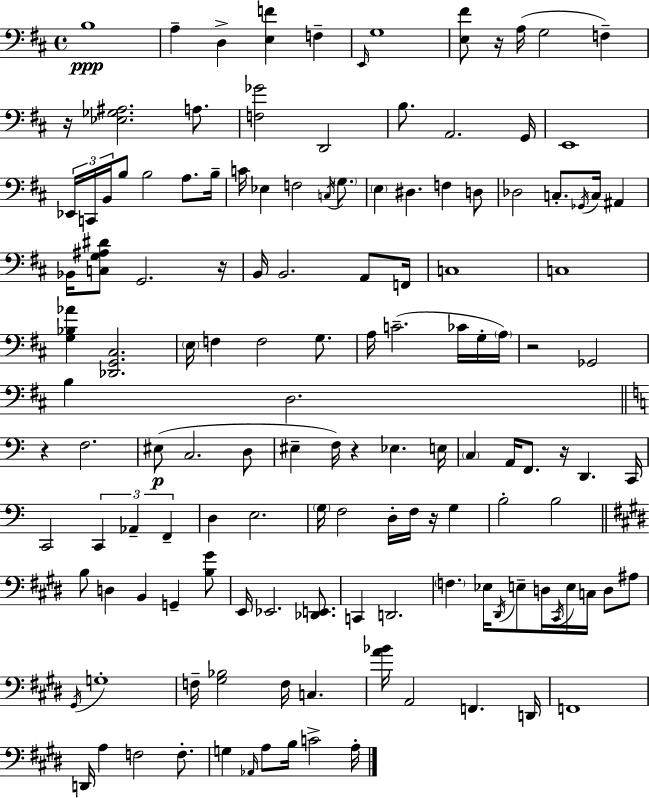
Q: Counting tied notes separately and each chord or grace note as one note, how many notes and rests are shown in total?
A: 138